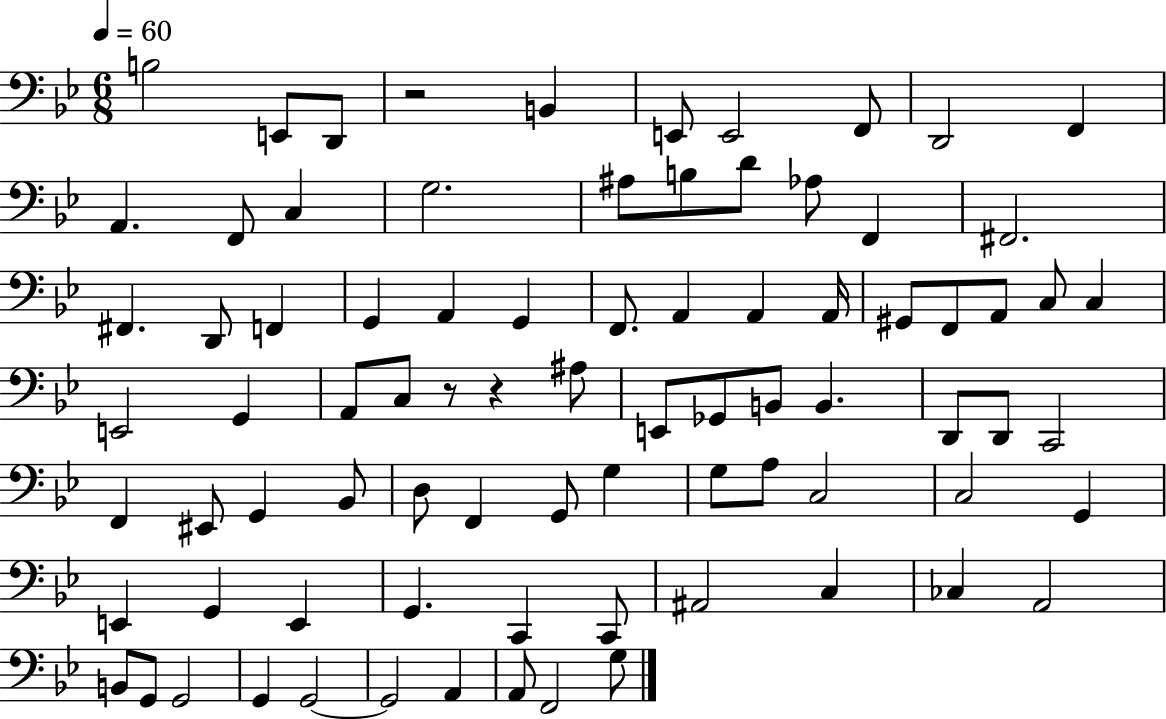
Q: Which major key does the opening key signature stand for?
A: Bb major